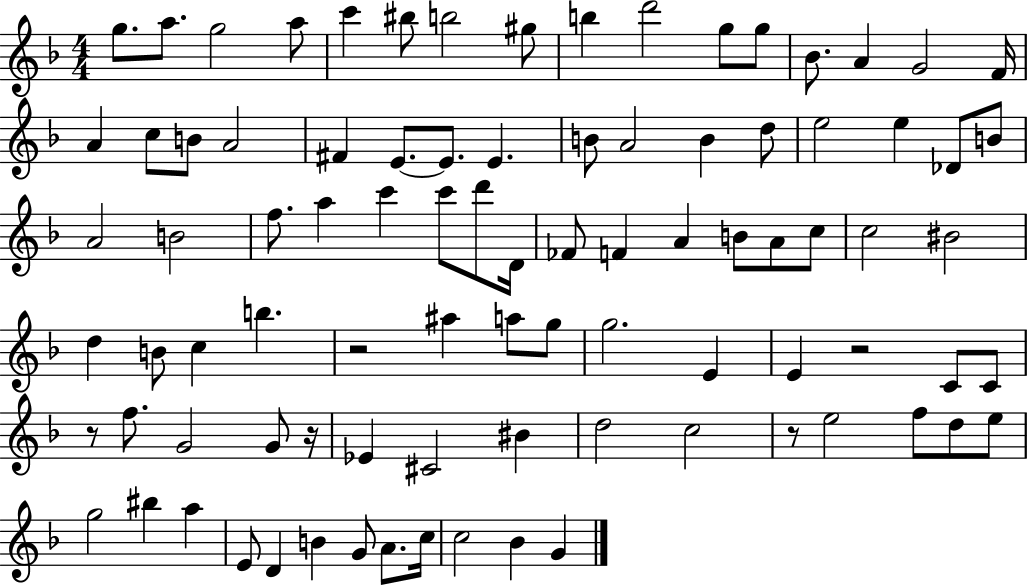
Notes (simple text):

G5/e. A5/e. G5/h A5/e C6/q B#5/e B5/h G#5/e B5/q D6/h G5/e G5/e Bb4/e. A4/q G4/h F4/s A4/q C5/e B4/e A4/h F#4/q E4/e. E4/e. E4/q. B4/e A4/h B4/q D5/e E5/h E5/q Db4/e B4/e A4/h B4/h F5/e. A5/q C6/q C6/e D6/e D4/s Fb4/e F4/q A4/q B4/e A4/e C5/e C5/h B#4/h D5/q B4/e C5/q B5/q. R/h A#5/q A5/e G5/e G5/h. E4/q E4/q R/h C4/e C4/e R/e F5/e. G4/h G4/e R/s Eb4/q C#4/h B#4/q D5/h C5/h R/e E5/h F5/e D5/e E5/e G5/h B#5/q A5/q E4/e D4/q B4/q G4/e A4/e. C5/s C5/h Bb4/q G4/q